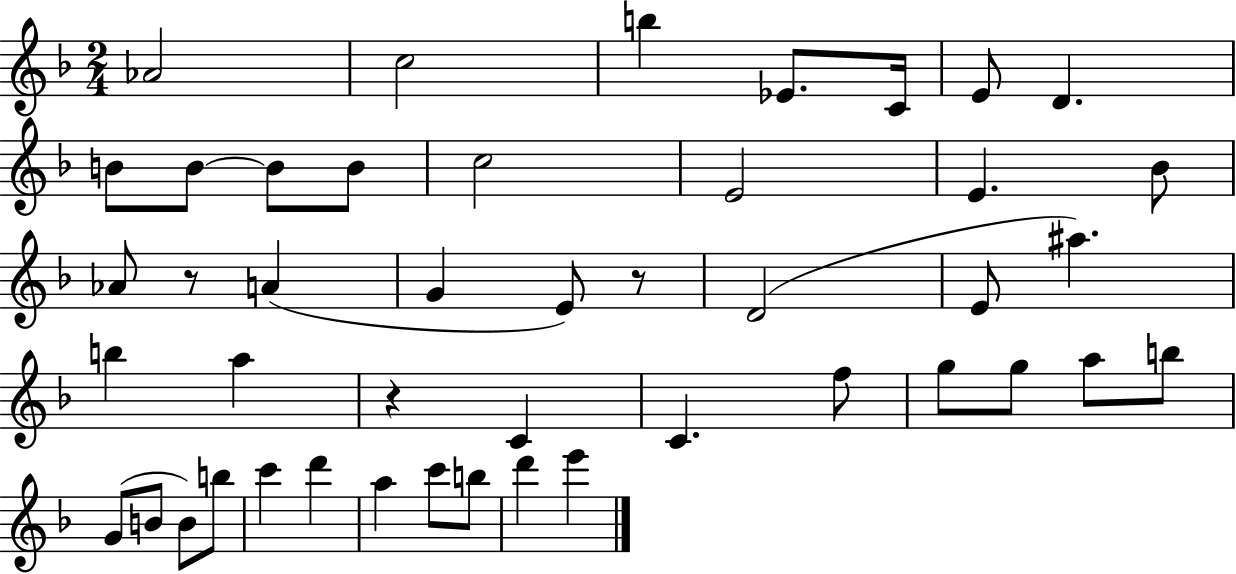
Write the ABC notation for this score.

X:1
T:
M:2/4
L:1/8
K:F
_A4 | c4 | =b2 _E3/2 C/2 | E D3 |
=B =B- =B =B | c4 | E4 | E3 B |
_A z (=A2 | G2 E) z | (D4 | E ^a3) |
=b2 a2 | z2 C2 | C3 f | g g a =b |
(G =B =B) =b | c'2 d'2 | a2 c' =b | d'2 e'2 |]